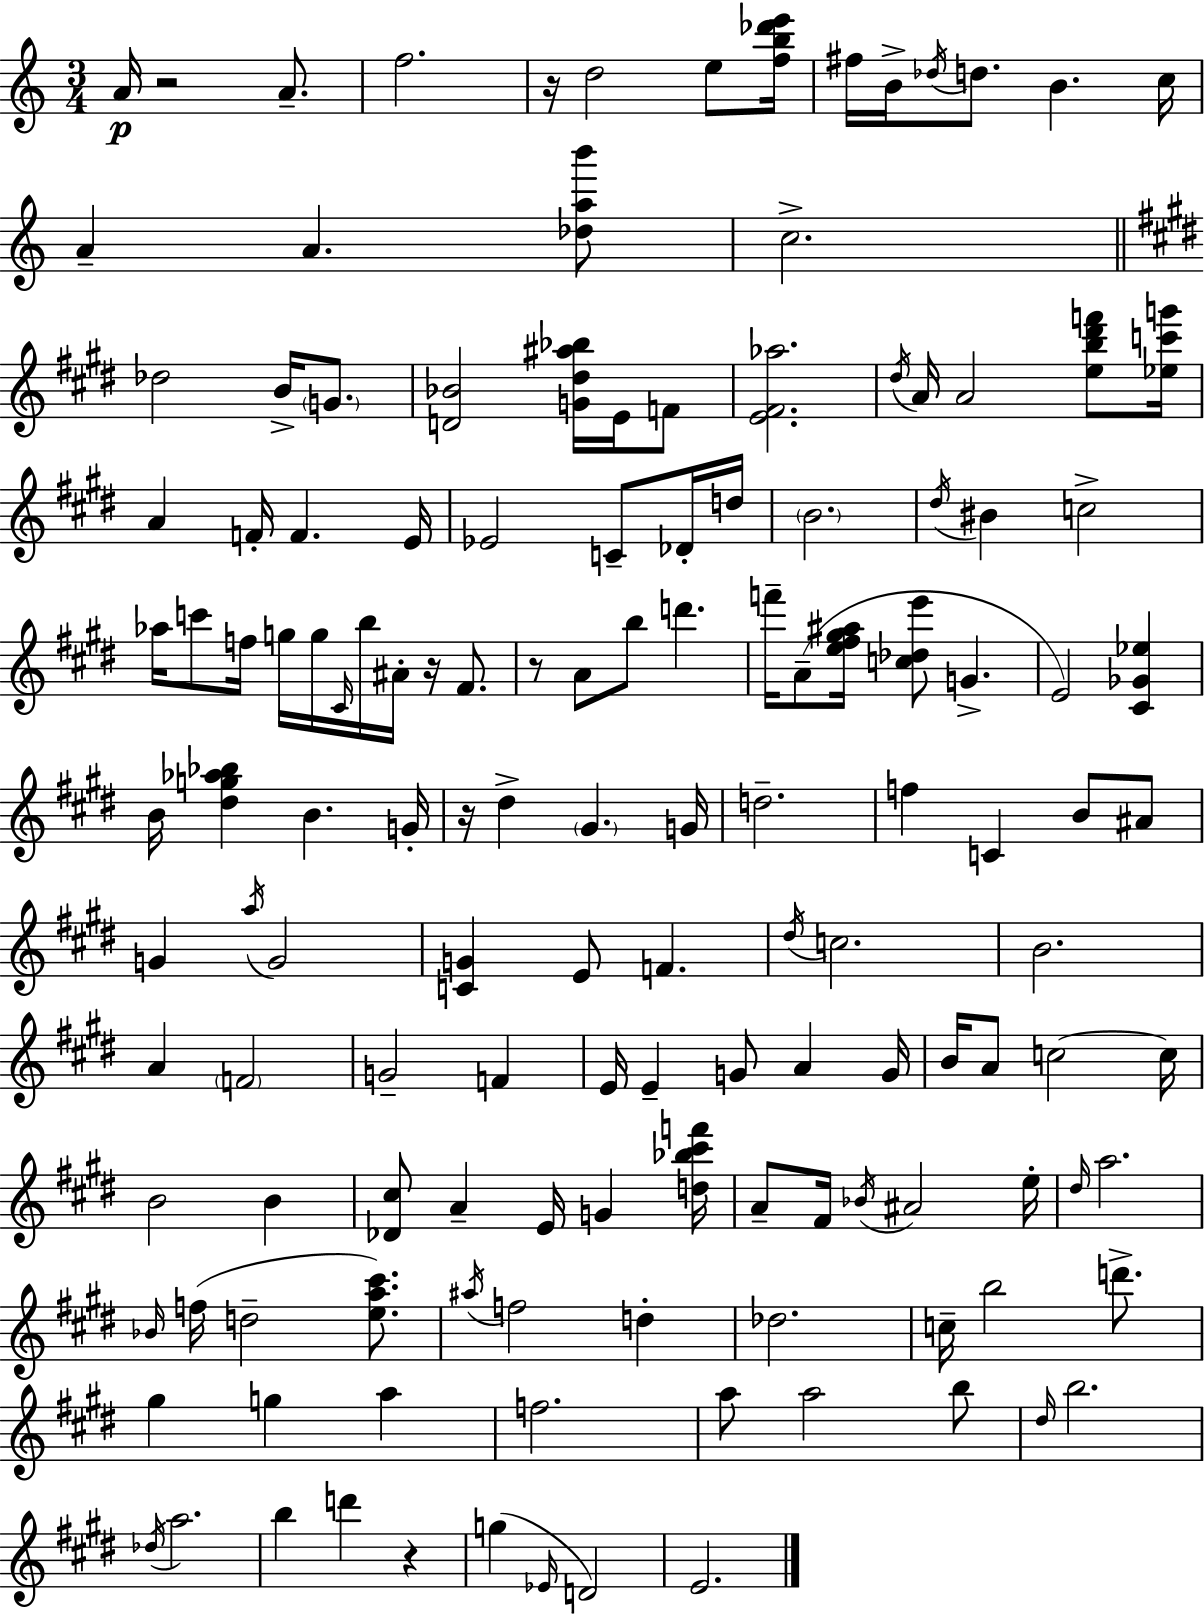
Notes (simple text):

A4/s R/h A4/e. F5/h. R/s D5/h E5/e [F5,B5,Db6,E6]/s F#5/s B4/s {Db5/s} D5/e. B4/q. C5/s A4/q A4/q. [Db5,A5,B6]/e C5/h. Db5/h B4/s G4/e. [D4,Bb4]/h [G4,D#5,A#5,Bb5]/s E4/s F4/e [E4,F#4,Ab5]/h. {D#5/s} A4/s A4/h [E5,B5,D#6,F6]/e [Eb5,C6,G6]/s A4/q F4/s F4/q. E4/s Eb4/h C4/e Db4/s D5/s B4/h. {D#5/s} B#4/q C5/h Ab5/s C6/e F5/s G5/s G5/s {C#4/s} B5/s A#4/s R/s F#4/e. R/e A4/e B5/e D6/q. F6/s A4/e [E5,F#5,G#5,A#5]/s [C5,Db5,E6]/e G4/q. E4/h [C#4,Gb4,Eb5]/q B4/s [D#5,G5,Ab5,Bb5]/q B4/q. G4/s R/s D#5/q G#4/q. G4/s D5/h. F5/q C4/q B4/e A#4/e G4/q {A5/s} G4/h [C4,G4]/q E4/e F4/q. {D#5/s} C5/h. B4/h. A4/q F4/h G4/h F4/q E4/s E4/q G4/e A4/q G4/s B4/s A4/e C5/h C5/s B4/h B4/q [Db4,C#5]/e A4/q E4/s G4/q [D5,Bb5,C#6,F6]/s A4/e F#4/s {Bb4/s} A#4/h E5/s {D#5/s} A5/h. {Bb4/s} F5/s D5/h [E5,A5,C#6]/e. {A#5/s} F5/h D5/q Db5/h. C5/s B5/h D6/e. G#5/q G5/q A5/q F5/h. A5/e A5/h B5/e {D#5/s} B5/h. {Db5/s} A5/h. B5/q D6/q R/q G5/q {Eb4/s} D4/h E4/h.